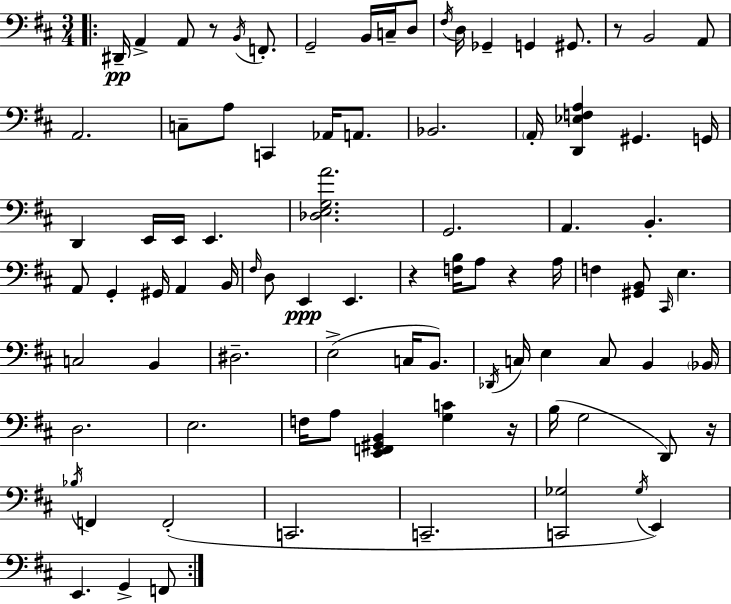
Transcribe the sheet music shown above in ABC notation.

X:1
T:
M:3/4
L:1/8
K:D clef=bass
|: !pp!!tenuto!^D,,/2 !accent!A,,2 A,, z {/B,,/2} .=F,,3/2 | !tenuto!G,,4 B,,/2 !tenuto!=C,/2 D, | {/F,/2} D,/2 !tenuto!_G,,2 =G,,2 ^G,,3/2 | z B,,4 A,, |
A,,6 | !tenuto!=C, A, =C,,2 _A,,/2 =A,,3/2 | _B,,6 | .A,,/2 [D,,_E,=F,A,]2 ^G,,3 =G,,/2 |
D,,2 E,,/2 E,,/2 E,,3 | [_D,E,G,A]6 | G,,6 | A,,3 .B,,3 |
A,, .G,,2 ^G,,/2 A,,2 B,,/2 | {F,/2} D, !ppp!E,,2 E,,3 | z2 [=F,B,]/2 A, z2 A,/2 | =F,2 [^G,,B,,] {C,,/2} E,3 |
=C,4 B,,2 | !tenuto!^D,6 | (!accent!E,4 =C,/2 B,,3/2) | {/_D,,/2} =C,/2 E,2 =C, B,,2 _B,,/2 |
D,6 | E,6 | =F,/2 A, [E,,=F,,^G,,B,,]2 [=G,=C]2 z/2 | (B,/2 G,4 D,,) z/2 |
{/_B,/2} =F,,2 (.=F,,4 | =C,,6 | !tenuto!=C,,6 | [=C,,_G,]4 {/_G,/2} E,,2) |
E,,3 !accent!G,,2 =F,, :|